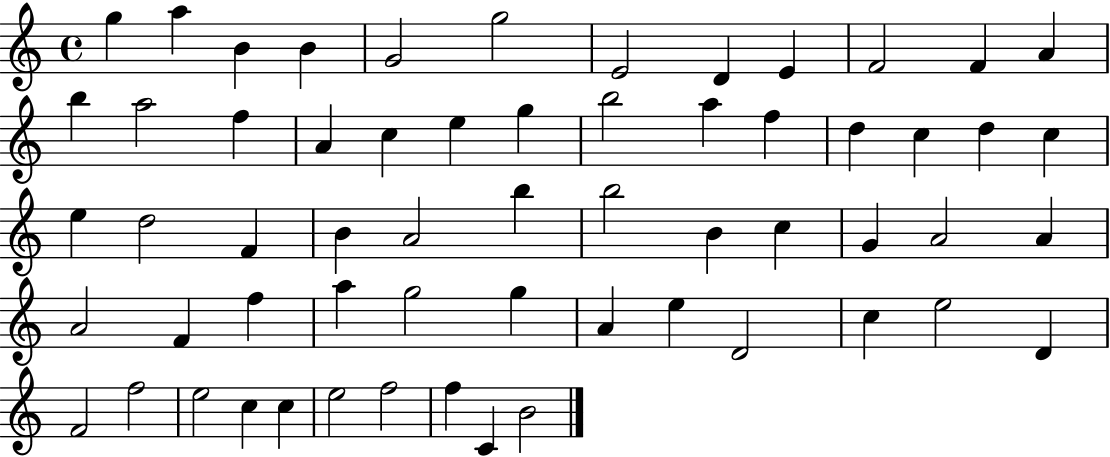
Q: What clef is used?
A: treble